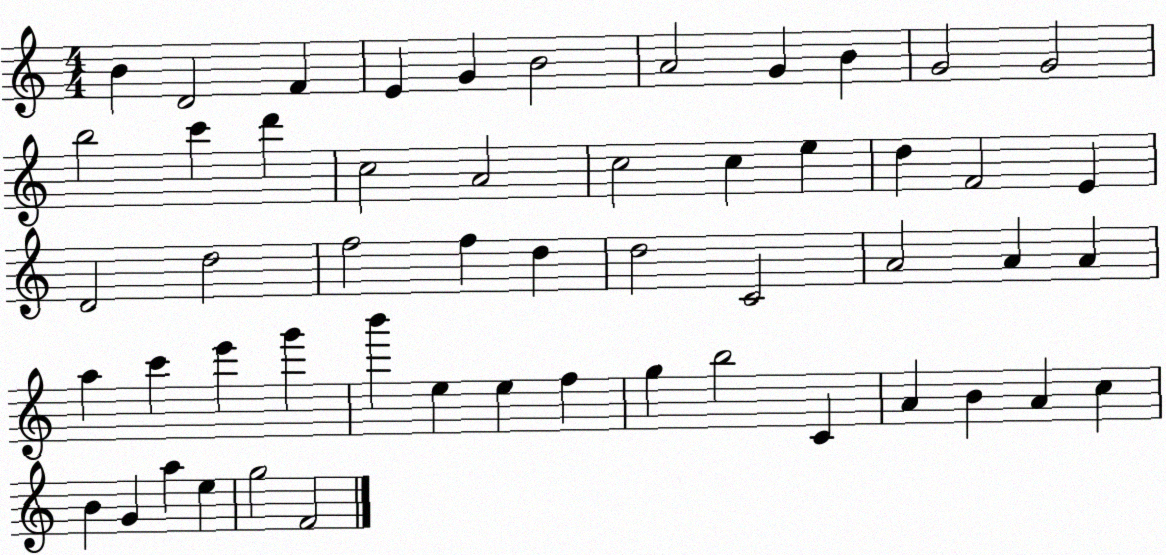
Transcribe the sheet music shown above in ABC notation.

X:1
T:
M:4/4
L:1/8
K:C
B2 D4 F2 | E2 G2 B4 | A4 G2 B2 | G4 G4 |
b4 c'2 d'2 | c4 A4 | c4 c2 e2 | d2 F4 E2 |
D4 d4 | f4 f2 d2 | d4 C4 | A4 A2 A2 |
a2 c'2 e'2 g'2 | b'2 e2 e2 f2 | g2 b4 C2 | A2 B2 A2 c2 |
B2 G2 a2 e2 | g4 F4 |]